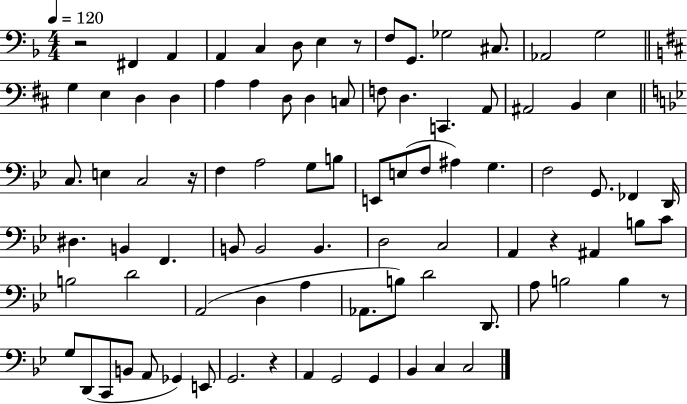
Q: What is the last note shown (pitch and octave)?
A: C3